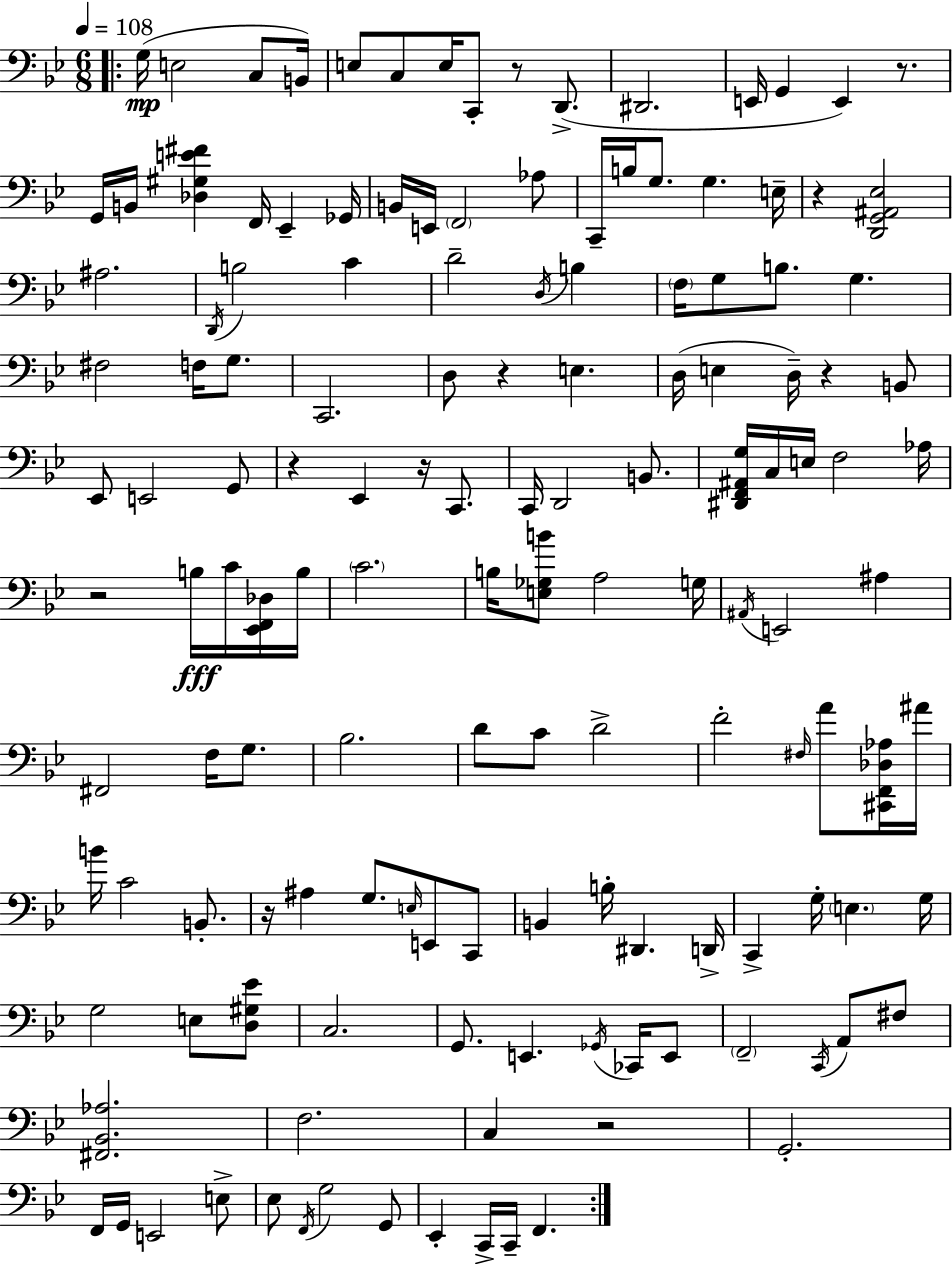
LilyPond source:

{
  \clef bass
  \numericTimeSignature
  \time 6/8
  \key g \minor
  \tempo 4 = 108
  \repeat volta 2 { \bar ".|:" g16(\mp e2 c8 b,16) | e8 c8 e16 c,8-. r8 d,8.->( | dis,2. | e,16 g,4 e,4) r8. | \break g,16 b,16 <des gis e' fis'>4 f,16 ees,4-- ges,16 | b,16 e,16 \parenthesize f,2 aes8 | c,16-- b16 g8. g4. e16-- | r4 <d, g, ais, ees>2 | \break ais2. | \acciaccatura { d,16 } b2 c'4 | d'2-- \acciaccatura { d16 } b4 | \parenthesize f16 g8 b8. g4. | \break fis2 f16 g8. | c,2. | d8 r4 e4. | d16( e4 d16--) r4 b,8 | \break ees,8 e,2 g,8 | r4 ees,4 r16 c,8. | c,16 d,2 b,8. | <dis, f, ais, g>16 c16 e16 f2 aes16 | \break r2 b16\fff c'16 <ees, f, des>16 b16 | \parenthesize c'2. | b16 <e ges b'>8 a2 g16 | \acciaccatura { ais,16 } e,2 ais4 | \break fis,2 f16 g8. | bes2. | d'8 c'8 d'2-> | f'2-. \grace { fis16 } a'8 <cis, f, des aes>16 ais'16 | \break b'16 c'2 b,8.-. | r16 ais4 g8. \grace { e16 } e,8 c,8 | b,4 b16-. dis,4. d,16-> | c,4-> g16-. \parenthesize e4. g16 | \break g2 e8 <d gis ees'>8 | c2. | g,8. e,4. \acciaccatura { ges,16 } ces,16 e,8 | \parenthesize f,2-- \acciaccatura { c,16 } a,8 fis8 | \break <fis, bes, aes>2. | f2. | c4 r2 | g,2.-. | \break f,16 g,16 e,2 e8-> | ees8 \acciaccatura { f,16 } g2 g,8 | ees,4-. c,16-> c,16-- f,4. | }
}